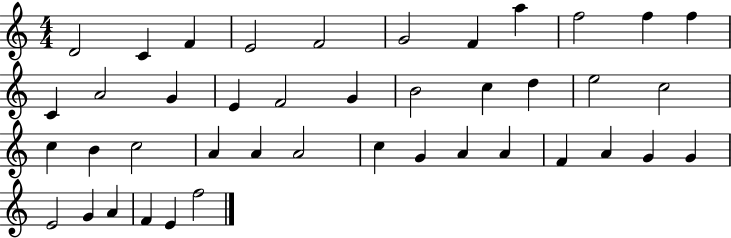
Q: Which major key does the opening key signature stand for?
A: C major